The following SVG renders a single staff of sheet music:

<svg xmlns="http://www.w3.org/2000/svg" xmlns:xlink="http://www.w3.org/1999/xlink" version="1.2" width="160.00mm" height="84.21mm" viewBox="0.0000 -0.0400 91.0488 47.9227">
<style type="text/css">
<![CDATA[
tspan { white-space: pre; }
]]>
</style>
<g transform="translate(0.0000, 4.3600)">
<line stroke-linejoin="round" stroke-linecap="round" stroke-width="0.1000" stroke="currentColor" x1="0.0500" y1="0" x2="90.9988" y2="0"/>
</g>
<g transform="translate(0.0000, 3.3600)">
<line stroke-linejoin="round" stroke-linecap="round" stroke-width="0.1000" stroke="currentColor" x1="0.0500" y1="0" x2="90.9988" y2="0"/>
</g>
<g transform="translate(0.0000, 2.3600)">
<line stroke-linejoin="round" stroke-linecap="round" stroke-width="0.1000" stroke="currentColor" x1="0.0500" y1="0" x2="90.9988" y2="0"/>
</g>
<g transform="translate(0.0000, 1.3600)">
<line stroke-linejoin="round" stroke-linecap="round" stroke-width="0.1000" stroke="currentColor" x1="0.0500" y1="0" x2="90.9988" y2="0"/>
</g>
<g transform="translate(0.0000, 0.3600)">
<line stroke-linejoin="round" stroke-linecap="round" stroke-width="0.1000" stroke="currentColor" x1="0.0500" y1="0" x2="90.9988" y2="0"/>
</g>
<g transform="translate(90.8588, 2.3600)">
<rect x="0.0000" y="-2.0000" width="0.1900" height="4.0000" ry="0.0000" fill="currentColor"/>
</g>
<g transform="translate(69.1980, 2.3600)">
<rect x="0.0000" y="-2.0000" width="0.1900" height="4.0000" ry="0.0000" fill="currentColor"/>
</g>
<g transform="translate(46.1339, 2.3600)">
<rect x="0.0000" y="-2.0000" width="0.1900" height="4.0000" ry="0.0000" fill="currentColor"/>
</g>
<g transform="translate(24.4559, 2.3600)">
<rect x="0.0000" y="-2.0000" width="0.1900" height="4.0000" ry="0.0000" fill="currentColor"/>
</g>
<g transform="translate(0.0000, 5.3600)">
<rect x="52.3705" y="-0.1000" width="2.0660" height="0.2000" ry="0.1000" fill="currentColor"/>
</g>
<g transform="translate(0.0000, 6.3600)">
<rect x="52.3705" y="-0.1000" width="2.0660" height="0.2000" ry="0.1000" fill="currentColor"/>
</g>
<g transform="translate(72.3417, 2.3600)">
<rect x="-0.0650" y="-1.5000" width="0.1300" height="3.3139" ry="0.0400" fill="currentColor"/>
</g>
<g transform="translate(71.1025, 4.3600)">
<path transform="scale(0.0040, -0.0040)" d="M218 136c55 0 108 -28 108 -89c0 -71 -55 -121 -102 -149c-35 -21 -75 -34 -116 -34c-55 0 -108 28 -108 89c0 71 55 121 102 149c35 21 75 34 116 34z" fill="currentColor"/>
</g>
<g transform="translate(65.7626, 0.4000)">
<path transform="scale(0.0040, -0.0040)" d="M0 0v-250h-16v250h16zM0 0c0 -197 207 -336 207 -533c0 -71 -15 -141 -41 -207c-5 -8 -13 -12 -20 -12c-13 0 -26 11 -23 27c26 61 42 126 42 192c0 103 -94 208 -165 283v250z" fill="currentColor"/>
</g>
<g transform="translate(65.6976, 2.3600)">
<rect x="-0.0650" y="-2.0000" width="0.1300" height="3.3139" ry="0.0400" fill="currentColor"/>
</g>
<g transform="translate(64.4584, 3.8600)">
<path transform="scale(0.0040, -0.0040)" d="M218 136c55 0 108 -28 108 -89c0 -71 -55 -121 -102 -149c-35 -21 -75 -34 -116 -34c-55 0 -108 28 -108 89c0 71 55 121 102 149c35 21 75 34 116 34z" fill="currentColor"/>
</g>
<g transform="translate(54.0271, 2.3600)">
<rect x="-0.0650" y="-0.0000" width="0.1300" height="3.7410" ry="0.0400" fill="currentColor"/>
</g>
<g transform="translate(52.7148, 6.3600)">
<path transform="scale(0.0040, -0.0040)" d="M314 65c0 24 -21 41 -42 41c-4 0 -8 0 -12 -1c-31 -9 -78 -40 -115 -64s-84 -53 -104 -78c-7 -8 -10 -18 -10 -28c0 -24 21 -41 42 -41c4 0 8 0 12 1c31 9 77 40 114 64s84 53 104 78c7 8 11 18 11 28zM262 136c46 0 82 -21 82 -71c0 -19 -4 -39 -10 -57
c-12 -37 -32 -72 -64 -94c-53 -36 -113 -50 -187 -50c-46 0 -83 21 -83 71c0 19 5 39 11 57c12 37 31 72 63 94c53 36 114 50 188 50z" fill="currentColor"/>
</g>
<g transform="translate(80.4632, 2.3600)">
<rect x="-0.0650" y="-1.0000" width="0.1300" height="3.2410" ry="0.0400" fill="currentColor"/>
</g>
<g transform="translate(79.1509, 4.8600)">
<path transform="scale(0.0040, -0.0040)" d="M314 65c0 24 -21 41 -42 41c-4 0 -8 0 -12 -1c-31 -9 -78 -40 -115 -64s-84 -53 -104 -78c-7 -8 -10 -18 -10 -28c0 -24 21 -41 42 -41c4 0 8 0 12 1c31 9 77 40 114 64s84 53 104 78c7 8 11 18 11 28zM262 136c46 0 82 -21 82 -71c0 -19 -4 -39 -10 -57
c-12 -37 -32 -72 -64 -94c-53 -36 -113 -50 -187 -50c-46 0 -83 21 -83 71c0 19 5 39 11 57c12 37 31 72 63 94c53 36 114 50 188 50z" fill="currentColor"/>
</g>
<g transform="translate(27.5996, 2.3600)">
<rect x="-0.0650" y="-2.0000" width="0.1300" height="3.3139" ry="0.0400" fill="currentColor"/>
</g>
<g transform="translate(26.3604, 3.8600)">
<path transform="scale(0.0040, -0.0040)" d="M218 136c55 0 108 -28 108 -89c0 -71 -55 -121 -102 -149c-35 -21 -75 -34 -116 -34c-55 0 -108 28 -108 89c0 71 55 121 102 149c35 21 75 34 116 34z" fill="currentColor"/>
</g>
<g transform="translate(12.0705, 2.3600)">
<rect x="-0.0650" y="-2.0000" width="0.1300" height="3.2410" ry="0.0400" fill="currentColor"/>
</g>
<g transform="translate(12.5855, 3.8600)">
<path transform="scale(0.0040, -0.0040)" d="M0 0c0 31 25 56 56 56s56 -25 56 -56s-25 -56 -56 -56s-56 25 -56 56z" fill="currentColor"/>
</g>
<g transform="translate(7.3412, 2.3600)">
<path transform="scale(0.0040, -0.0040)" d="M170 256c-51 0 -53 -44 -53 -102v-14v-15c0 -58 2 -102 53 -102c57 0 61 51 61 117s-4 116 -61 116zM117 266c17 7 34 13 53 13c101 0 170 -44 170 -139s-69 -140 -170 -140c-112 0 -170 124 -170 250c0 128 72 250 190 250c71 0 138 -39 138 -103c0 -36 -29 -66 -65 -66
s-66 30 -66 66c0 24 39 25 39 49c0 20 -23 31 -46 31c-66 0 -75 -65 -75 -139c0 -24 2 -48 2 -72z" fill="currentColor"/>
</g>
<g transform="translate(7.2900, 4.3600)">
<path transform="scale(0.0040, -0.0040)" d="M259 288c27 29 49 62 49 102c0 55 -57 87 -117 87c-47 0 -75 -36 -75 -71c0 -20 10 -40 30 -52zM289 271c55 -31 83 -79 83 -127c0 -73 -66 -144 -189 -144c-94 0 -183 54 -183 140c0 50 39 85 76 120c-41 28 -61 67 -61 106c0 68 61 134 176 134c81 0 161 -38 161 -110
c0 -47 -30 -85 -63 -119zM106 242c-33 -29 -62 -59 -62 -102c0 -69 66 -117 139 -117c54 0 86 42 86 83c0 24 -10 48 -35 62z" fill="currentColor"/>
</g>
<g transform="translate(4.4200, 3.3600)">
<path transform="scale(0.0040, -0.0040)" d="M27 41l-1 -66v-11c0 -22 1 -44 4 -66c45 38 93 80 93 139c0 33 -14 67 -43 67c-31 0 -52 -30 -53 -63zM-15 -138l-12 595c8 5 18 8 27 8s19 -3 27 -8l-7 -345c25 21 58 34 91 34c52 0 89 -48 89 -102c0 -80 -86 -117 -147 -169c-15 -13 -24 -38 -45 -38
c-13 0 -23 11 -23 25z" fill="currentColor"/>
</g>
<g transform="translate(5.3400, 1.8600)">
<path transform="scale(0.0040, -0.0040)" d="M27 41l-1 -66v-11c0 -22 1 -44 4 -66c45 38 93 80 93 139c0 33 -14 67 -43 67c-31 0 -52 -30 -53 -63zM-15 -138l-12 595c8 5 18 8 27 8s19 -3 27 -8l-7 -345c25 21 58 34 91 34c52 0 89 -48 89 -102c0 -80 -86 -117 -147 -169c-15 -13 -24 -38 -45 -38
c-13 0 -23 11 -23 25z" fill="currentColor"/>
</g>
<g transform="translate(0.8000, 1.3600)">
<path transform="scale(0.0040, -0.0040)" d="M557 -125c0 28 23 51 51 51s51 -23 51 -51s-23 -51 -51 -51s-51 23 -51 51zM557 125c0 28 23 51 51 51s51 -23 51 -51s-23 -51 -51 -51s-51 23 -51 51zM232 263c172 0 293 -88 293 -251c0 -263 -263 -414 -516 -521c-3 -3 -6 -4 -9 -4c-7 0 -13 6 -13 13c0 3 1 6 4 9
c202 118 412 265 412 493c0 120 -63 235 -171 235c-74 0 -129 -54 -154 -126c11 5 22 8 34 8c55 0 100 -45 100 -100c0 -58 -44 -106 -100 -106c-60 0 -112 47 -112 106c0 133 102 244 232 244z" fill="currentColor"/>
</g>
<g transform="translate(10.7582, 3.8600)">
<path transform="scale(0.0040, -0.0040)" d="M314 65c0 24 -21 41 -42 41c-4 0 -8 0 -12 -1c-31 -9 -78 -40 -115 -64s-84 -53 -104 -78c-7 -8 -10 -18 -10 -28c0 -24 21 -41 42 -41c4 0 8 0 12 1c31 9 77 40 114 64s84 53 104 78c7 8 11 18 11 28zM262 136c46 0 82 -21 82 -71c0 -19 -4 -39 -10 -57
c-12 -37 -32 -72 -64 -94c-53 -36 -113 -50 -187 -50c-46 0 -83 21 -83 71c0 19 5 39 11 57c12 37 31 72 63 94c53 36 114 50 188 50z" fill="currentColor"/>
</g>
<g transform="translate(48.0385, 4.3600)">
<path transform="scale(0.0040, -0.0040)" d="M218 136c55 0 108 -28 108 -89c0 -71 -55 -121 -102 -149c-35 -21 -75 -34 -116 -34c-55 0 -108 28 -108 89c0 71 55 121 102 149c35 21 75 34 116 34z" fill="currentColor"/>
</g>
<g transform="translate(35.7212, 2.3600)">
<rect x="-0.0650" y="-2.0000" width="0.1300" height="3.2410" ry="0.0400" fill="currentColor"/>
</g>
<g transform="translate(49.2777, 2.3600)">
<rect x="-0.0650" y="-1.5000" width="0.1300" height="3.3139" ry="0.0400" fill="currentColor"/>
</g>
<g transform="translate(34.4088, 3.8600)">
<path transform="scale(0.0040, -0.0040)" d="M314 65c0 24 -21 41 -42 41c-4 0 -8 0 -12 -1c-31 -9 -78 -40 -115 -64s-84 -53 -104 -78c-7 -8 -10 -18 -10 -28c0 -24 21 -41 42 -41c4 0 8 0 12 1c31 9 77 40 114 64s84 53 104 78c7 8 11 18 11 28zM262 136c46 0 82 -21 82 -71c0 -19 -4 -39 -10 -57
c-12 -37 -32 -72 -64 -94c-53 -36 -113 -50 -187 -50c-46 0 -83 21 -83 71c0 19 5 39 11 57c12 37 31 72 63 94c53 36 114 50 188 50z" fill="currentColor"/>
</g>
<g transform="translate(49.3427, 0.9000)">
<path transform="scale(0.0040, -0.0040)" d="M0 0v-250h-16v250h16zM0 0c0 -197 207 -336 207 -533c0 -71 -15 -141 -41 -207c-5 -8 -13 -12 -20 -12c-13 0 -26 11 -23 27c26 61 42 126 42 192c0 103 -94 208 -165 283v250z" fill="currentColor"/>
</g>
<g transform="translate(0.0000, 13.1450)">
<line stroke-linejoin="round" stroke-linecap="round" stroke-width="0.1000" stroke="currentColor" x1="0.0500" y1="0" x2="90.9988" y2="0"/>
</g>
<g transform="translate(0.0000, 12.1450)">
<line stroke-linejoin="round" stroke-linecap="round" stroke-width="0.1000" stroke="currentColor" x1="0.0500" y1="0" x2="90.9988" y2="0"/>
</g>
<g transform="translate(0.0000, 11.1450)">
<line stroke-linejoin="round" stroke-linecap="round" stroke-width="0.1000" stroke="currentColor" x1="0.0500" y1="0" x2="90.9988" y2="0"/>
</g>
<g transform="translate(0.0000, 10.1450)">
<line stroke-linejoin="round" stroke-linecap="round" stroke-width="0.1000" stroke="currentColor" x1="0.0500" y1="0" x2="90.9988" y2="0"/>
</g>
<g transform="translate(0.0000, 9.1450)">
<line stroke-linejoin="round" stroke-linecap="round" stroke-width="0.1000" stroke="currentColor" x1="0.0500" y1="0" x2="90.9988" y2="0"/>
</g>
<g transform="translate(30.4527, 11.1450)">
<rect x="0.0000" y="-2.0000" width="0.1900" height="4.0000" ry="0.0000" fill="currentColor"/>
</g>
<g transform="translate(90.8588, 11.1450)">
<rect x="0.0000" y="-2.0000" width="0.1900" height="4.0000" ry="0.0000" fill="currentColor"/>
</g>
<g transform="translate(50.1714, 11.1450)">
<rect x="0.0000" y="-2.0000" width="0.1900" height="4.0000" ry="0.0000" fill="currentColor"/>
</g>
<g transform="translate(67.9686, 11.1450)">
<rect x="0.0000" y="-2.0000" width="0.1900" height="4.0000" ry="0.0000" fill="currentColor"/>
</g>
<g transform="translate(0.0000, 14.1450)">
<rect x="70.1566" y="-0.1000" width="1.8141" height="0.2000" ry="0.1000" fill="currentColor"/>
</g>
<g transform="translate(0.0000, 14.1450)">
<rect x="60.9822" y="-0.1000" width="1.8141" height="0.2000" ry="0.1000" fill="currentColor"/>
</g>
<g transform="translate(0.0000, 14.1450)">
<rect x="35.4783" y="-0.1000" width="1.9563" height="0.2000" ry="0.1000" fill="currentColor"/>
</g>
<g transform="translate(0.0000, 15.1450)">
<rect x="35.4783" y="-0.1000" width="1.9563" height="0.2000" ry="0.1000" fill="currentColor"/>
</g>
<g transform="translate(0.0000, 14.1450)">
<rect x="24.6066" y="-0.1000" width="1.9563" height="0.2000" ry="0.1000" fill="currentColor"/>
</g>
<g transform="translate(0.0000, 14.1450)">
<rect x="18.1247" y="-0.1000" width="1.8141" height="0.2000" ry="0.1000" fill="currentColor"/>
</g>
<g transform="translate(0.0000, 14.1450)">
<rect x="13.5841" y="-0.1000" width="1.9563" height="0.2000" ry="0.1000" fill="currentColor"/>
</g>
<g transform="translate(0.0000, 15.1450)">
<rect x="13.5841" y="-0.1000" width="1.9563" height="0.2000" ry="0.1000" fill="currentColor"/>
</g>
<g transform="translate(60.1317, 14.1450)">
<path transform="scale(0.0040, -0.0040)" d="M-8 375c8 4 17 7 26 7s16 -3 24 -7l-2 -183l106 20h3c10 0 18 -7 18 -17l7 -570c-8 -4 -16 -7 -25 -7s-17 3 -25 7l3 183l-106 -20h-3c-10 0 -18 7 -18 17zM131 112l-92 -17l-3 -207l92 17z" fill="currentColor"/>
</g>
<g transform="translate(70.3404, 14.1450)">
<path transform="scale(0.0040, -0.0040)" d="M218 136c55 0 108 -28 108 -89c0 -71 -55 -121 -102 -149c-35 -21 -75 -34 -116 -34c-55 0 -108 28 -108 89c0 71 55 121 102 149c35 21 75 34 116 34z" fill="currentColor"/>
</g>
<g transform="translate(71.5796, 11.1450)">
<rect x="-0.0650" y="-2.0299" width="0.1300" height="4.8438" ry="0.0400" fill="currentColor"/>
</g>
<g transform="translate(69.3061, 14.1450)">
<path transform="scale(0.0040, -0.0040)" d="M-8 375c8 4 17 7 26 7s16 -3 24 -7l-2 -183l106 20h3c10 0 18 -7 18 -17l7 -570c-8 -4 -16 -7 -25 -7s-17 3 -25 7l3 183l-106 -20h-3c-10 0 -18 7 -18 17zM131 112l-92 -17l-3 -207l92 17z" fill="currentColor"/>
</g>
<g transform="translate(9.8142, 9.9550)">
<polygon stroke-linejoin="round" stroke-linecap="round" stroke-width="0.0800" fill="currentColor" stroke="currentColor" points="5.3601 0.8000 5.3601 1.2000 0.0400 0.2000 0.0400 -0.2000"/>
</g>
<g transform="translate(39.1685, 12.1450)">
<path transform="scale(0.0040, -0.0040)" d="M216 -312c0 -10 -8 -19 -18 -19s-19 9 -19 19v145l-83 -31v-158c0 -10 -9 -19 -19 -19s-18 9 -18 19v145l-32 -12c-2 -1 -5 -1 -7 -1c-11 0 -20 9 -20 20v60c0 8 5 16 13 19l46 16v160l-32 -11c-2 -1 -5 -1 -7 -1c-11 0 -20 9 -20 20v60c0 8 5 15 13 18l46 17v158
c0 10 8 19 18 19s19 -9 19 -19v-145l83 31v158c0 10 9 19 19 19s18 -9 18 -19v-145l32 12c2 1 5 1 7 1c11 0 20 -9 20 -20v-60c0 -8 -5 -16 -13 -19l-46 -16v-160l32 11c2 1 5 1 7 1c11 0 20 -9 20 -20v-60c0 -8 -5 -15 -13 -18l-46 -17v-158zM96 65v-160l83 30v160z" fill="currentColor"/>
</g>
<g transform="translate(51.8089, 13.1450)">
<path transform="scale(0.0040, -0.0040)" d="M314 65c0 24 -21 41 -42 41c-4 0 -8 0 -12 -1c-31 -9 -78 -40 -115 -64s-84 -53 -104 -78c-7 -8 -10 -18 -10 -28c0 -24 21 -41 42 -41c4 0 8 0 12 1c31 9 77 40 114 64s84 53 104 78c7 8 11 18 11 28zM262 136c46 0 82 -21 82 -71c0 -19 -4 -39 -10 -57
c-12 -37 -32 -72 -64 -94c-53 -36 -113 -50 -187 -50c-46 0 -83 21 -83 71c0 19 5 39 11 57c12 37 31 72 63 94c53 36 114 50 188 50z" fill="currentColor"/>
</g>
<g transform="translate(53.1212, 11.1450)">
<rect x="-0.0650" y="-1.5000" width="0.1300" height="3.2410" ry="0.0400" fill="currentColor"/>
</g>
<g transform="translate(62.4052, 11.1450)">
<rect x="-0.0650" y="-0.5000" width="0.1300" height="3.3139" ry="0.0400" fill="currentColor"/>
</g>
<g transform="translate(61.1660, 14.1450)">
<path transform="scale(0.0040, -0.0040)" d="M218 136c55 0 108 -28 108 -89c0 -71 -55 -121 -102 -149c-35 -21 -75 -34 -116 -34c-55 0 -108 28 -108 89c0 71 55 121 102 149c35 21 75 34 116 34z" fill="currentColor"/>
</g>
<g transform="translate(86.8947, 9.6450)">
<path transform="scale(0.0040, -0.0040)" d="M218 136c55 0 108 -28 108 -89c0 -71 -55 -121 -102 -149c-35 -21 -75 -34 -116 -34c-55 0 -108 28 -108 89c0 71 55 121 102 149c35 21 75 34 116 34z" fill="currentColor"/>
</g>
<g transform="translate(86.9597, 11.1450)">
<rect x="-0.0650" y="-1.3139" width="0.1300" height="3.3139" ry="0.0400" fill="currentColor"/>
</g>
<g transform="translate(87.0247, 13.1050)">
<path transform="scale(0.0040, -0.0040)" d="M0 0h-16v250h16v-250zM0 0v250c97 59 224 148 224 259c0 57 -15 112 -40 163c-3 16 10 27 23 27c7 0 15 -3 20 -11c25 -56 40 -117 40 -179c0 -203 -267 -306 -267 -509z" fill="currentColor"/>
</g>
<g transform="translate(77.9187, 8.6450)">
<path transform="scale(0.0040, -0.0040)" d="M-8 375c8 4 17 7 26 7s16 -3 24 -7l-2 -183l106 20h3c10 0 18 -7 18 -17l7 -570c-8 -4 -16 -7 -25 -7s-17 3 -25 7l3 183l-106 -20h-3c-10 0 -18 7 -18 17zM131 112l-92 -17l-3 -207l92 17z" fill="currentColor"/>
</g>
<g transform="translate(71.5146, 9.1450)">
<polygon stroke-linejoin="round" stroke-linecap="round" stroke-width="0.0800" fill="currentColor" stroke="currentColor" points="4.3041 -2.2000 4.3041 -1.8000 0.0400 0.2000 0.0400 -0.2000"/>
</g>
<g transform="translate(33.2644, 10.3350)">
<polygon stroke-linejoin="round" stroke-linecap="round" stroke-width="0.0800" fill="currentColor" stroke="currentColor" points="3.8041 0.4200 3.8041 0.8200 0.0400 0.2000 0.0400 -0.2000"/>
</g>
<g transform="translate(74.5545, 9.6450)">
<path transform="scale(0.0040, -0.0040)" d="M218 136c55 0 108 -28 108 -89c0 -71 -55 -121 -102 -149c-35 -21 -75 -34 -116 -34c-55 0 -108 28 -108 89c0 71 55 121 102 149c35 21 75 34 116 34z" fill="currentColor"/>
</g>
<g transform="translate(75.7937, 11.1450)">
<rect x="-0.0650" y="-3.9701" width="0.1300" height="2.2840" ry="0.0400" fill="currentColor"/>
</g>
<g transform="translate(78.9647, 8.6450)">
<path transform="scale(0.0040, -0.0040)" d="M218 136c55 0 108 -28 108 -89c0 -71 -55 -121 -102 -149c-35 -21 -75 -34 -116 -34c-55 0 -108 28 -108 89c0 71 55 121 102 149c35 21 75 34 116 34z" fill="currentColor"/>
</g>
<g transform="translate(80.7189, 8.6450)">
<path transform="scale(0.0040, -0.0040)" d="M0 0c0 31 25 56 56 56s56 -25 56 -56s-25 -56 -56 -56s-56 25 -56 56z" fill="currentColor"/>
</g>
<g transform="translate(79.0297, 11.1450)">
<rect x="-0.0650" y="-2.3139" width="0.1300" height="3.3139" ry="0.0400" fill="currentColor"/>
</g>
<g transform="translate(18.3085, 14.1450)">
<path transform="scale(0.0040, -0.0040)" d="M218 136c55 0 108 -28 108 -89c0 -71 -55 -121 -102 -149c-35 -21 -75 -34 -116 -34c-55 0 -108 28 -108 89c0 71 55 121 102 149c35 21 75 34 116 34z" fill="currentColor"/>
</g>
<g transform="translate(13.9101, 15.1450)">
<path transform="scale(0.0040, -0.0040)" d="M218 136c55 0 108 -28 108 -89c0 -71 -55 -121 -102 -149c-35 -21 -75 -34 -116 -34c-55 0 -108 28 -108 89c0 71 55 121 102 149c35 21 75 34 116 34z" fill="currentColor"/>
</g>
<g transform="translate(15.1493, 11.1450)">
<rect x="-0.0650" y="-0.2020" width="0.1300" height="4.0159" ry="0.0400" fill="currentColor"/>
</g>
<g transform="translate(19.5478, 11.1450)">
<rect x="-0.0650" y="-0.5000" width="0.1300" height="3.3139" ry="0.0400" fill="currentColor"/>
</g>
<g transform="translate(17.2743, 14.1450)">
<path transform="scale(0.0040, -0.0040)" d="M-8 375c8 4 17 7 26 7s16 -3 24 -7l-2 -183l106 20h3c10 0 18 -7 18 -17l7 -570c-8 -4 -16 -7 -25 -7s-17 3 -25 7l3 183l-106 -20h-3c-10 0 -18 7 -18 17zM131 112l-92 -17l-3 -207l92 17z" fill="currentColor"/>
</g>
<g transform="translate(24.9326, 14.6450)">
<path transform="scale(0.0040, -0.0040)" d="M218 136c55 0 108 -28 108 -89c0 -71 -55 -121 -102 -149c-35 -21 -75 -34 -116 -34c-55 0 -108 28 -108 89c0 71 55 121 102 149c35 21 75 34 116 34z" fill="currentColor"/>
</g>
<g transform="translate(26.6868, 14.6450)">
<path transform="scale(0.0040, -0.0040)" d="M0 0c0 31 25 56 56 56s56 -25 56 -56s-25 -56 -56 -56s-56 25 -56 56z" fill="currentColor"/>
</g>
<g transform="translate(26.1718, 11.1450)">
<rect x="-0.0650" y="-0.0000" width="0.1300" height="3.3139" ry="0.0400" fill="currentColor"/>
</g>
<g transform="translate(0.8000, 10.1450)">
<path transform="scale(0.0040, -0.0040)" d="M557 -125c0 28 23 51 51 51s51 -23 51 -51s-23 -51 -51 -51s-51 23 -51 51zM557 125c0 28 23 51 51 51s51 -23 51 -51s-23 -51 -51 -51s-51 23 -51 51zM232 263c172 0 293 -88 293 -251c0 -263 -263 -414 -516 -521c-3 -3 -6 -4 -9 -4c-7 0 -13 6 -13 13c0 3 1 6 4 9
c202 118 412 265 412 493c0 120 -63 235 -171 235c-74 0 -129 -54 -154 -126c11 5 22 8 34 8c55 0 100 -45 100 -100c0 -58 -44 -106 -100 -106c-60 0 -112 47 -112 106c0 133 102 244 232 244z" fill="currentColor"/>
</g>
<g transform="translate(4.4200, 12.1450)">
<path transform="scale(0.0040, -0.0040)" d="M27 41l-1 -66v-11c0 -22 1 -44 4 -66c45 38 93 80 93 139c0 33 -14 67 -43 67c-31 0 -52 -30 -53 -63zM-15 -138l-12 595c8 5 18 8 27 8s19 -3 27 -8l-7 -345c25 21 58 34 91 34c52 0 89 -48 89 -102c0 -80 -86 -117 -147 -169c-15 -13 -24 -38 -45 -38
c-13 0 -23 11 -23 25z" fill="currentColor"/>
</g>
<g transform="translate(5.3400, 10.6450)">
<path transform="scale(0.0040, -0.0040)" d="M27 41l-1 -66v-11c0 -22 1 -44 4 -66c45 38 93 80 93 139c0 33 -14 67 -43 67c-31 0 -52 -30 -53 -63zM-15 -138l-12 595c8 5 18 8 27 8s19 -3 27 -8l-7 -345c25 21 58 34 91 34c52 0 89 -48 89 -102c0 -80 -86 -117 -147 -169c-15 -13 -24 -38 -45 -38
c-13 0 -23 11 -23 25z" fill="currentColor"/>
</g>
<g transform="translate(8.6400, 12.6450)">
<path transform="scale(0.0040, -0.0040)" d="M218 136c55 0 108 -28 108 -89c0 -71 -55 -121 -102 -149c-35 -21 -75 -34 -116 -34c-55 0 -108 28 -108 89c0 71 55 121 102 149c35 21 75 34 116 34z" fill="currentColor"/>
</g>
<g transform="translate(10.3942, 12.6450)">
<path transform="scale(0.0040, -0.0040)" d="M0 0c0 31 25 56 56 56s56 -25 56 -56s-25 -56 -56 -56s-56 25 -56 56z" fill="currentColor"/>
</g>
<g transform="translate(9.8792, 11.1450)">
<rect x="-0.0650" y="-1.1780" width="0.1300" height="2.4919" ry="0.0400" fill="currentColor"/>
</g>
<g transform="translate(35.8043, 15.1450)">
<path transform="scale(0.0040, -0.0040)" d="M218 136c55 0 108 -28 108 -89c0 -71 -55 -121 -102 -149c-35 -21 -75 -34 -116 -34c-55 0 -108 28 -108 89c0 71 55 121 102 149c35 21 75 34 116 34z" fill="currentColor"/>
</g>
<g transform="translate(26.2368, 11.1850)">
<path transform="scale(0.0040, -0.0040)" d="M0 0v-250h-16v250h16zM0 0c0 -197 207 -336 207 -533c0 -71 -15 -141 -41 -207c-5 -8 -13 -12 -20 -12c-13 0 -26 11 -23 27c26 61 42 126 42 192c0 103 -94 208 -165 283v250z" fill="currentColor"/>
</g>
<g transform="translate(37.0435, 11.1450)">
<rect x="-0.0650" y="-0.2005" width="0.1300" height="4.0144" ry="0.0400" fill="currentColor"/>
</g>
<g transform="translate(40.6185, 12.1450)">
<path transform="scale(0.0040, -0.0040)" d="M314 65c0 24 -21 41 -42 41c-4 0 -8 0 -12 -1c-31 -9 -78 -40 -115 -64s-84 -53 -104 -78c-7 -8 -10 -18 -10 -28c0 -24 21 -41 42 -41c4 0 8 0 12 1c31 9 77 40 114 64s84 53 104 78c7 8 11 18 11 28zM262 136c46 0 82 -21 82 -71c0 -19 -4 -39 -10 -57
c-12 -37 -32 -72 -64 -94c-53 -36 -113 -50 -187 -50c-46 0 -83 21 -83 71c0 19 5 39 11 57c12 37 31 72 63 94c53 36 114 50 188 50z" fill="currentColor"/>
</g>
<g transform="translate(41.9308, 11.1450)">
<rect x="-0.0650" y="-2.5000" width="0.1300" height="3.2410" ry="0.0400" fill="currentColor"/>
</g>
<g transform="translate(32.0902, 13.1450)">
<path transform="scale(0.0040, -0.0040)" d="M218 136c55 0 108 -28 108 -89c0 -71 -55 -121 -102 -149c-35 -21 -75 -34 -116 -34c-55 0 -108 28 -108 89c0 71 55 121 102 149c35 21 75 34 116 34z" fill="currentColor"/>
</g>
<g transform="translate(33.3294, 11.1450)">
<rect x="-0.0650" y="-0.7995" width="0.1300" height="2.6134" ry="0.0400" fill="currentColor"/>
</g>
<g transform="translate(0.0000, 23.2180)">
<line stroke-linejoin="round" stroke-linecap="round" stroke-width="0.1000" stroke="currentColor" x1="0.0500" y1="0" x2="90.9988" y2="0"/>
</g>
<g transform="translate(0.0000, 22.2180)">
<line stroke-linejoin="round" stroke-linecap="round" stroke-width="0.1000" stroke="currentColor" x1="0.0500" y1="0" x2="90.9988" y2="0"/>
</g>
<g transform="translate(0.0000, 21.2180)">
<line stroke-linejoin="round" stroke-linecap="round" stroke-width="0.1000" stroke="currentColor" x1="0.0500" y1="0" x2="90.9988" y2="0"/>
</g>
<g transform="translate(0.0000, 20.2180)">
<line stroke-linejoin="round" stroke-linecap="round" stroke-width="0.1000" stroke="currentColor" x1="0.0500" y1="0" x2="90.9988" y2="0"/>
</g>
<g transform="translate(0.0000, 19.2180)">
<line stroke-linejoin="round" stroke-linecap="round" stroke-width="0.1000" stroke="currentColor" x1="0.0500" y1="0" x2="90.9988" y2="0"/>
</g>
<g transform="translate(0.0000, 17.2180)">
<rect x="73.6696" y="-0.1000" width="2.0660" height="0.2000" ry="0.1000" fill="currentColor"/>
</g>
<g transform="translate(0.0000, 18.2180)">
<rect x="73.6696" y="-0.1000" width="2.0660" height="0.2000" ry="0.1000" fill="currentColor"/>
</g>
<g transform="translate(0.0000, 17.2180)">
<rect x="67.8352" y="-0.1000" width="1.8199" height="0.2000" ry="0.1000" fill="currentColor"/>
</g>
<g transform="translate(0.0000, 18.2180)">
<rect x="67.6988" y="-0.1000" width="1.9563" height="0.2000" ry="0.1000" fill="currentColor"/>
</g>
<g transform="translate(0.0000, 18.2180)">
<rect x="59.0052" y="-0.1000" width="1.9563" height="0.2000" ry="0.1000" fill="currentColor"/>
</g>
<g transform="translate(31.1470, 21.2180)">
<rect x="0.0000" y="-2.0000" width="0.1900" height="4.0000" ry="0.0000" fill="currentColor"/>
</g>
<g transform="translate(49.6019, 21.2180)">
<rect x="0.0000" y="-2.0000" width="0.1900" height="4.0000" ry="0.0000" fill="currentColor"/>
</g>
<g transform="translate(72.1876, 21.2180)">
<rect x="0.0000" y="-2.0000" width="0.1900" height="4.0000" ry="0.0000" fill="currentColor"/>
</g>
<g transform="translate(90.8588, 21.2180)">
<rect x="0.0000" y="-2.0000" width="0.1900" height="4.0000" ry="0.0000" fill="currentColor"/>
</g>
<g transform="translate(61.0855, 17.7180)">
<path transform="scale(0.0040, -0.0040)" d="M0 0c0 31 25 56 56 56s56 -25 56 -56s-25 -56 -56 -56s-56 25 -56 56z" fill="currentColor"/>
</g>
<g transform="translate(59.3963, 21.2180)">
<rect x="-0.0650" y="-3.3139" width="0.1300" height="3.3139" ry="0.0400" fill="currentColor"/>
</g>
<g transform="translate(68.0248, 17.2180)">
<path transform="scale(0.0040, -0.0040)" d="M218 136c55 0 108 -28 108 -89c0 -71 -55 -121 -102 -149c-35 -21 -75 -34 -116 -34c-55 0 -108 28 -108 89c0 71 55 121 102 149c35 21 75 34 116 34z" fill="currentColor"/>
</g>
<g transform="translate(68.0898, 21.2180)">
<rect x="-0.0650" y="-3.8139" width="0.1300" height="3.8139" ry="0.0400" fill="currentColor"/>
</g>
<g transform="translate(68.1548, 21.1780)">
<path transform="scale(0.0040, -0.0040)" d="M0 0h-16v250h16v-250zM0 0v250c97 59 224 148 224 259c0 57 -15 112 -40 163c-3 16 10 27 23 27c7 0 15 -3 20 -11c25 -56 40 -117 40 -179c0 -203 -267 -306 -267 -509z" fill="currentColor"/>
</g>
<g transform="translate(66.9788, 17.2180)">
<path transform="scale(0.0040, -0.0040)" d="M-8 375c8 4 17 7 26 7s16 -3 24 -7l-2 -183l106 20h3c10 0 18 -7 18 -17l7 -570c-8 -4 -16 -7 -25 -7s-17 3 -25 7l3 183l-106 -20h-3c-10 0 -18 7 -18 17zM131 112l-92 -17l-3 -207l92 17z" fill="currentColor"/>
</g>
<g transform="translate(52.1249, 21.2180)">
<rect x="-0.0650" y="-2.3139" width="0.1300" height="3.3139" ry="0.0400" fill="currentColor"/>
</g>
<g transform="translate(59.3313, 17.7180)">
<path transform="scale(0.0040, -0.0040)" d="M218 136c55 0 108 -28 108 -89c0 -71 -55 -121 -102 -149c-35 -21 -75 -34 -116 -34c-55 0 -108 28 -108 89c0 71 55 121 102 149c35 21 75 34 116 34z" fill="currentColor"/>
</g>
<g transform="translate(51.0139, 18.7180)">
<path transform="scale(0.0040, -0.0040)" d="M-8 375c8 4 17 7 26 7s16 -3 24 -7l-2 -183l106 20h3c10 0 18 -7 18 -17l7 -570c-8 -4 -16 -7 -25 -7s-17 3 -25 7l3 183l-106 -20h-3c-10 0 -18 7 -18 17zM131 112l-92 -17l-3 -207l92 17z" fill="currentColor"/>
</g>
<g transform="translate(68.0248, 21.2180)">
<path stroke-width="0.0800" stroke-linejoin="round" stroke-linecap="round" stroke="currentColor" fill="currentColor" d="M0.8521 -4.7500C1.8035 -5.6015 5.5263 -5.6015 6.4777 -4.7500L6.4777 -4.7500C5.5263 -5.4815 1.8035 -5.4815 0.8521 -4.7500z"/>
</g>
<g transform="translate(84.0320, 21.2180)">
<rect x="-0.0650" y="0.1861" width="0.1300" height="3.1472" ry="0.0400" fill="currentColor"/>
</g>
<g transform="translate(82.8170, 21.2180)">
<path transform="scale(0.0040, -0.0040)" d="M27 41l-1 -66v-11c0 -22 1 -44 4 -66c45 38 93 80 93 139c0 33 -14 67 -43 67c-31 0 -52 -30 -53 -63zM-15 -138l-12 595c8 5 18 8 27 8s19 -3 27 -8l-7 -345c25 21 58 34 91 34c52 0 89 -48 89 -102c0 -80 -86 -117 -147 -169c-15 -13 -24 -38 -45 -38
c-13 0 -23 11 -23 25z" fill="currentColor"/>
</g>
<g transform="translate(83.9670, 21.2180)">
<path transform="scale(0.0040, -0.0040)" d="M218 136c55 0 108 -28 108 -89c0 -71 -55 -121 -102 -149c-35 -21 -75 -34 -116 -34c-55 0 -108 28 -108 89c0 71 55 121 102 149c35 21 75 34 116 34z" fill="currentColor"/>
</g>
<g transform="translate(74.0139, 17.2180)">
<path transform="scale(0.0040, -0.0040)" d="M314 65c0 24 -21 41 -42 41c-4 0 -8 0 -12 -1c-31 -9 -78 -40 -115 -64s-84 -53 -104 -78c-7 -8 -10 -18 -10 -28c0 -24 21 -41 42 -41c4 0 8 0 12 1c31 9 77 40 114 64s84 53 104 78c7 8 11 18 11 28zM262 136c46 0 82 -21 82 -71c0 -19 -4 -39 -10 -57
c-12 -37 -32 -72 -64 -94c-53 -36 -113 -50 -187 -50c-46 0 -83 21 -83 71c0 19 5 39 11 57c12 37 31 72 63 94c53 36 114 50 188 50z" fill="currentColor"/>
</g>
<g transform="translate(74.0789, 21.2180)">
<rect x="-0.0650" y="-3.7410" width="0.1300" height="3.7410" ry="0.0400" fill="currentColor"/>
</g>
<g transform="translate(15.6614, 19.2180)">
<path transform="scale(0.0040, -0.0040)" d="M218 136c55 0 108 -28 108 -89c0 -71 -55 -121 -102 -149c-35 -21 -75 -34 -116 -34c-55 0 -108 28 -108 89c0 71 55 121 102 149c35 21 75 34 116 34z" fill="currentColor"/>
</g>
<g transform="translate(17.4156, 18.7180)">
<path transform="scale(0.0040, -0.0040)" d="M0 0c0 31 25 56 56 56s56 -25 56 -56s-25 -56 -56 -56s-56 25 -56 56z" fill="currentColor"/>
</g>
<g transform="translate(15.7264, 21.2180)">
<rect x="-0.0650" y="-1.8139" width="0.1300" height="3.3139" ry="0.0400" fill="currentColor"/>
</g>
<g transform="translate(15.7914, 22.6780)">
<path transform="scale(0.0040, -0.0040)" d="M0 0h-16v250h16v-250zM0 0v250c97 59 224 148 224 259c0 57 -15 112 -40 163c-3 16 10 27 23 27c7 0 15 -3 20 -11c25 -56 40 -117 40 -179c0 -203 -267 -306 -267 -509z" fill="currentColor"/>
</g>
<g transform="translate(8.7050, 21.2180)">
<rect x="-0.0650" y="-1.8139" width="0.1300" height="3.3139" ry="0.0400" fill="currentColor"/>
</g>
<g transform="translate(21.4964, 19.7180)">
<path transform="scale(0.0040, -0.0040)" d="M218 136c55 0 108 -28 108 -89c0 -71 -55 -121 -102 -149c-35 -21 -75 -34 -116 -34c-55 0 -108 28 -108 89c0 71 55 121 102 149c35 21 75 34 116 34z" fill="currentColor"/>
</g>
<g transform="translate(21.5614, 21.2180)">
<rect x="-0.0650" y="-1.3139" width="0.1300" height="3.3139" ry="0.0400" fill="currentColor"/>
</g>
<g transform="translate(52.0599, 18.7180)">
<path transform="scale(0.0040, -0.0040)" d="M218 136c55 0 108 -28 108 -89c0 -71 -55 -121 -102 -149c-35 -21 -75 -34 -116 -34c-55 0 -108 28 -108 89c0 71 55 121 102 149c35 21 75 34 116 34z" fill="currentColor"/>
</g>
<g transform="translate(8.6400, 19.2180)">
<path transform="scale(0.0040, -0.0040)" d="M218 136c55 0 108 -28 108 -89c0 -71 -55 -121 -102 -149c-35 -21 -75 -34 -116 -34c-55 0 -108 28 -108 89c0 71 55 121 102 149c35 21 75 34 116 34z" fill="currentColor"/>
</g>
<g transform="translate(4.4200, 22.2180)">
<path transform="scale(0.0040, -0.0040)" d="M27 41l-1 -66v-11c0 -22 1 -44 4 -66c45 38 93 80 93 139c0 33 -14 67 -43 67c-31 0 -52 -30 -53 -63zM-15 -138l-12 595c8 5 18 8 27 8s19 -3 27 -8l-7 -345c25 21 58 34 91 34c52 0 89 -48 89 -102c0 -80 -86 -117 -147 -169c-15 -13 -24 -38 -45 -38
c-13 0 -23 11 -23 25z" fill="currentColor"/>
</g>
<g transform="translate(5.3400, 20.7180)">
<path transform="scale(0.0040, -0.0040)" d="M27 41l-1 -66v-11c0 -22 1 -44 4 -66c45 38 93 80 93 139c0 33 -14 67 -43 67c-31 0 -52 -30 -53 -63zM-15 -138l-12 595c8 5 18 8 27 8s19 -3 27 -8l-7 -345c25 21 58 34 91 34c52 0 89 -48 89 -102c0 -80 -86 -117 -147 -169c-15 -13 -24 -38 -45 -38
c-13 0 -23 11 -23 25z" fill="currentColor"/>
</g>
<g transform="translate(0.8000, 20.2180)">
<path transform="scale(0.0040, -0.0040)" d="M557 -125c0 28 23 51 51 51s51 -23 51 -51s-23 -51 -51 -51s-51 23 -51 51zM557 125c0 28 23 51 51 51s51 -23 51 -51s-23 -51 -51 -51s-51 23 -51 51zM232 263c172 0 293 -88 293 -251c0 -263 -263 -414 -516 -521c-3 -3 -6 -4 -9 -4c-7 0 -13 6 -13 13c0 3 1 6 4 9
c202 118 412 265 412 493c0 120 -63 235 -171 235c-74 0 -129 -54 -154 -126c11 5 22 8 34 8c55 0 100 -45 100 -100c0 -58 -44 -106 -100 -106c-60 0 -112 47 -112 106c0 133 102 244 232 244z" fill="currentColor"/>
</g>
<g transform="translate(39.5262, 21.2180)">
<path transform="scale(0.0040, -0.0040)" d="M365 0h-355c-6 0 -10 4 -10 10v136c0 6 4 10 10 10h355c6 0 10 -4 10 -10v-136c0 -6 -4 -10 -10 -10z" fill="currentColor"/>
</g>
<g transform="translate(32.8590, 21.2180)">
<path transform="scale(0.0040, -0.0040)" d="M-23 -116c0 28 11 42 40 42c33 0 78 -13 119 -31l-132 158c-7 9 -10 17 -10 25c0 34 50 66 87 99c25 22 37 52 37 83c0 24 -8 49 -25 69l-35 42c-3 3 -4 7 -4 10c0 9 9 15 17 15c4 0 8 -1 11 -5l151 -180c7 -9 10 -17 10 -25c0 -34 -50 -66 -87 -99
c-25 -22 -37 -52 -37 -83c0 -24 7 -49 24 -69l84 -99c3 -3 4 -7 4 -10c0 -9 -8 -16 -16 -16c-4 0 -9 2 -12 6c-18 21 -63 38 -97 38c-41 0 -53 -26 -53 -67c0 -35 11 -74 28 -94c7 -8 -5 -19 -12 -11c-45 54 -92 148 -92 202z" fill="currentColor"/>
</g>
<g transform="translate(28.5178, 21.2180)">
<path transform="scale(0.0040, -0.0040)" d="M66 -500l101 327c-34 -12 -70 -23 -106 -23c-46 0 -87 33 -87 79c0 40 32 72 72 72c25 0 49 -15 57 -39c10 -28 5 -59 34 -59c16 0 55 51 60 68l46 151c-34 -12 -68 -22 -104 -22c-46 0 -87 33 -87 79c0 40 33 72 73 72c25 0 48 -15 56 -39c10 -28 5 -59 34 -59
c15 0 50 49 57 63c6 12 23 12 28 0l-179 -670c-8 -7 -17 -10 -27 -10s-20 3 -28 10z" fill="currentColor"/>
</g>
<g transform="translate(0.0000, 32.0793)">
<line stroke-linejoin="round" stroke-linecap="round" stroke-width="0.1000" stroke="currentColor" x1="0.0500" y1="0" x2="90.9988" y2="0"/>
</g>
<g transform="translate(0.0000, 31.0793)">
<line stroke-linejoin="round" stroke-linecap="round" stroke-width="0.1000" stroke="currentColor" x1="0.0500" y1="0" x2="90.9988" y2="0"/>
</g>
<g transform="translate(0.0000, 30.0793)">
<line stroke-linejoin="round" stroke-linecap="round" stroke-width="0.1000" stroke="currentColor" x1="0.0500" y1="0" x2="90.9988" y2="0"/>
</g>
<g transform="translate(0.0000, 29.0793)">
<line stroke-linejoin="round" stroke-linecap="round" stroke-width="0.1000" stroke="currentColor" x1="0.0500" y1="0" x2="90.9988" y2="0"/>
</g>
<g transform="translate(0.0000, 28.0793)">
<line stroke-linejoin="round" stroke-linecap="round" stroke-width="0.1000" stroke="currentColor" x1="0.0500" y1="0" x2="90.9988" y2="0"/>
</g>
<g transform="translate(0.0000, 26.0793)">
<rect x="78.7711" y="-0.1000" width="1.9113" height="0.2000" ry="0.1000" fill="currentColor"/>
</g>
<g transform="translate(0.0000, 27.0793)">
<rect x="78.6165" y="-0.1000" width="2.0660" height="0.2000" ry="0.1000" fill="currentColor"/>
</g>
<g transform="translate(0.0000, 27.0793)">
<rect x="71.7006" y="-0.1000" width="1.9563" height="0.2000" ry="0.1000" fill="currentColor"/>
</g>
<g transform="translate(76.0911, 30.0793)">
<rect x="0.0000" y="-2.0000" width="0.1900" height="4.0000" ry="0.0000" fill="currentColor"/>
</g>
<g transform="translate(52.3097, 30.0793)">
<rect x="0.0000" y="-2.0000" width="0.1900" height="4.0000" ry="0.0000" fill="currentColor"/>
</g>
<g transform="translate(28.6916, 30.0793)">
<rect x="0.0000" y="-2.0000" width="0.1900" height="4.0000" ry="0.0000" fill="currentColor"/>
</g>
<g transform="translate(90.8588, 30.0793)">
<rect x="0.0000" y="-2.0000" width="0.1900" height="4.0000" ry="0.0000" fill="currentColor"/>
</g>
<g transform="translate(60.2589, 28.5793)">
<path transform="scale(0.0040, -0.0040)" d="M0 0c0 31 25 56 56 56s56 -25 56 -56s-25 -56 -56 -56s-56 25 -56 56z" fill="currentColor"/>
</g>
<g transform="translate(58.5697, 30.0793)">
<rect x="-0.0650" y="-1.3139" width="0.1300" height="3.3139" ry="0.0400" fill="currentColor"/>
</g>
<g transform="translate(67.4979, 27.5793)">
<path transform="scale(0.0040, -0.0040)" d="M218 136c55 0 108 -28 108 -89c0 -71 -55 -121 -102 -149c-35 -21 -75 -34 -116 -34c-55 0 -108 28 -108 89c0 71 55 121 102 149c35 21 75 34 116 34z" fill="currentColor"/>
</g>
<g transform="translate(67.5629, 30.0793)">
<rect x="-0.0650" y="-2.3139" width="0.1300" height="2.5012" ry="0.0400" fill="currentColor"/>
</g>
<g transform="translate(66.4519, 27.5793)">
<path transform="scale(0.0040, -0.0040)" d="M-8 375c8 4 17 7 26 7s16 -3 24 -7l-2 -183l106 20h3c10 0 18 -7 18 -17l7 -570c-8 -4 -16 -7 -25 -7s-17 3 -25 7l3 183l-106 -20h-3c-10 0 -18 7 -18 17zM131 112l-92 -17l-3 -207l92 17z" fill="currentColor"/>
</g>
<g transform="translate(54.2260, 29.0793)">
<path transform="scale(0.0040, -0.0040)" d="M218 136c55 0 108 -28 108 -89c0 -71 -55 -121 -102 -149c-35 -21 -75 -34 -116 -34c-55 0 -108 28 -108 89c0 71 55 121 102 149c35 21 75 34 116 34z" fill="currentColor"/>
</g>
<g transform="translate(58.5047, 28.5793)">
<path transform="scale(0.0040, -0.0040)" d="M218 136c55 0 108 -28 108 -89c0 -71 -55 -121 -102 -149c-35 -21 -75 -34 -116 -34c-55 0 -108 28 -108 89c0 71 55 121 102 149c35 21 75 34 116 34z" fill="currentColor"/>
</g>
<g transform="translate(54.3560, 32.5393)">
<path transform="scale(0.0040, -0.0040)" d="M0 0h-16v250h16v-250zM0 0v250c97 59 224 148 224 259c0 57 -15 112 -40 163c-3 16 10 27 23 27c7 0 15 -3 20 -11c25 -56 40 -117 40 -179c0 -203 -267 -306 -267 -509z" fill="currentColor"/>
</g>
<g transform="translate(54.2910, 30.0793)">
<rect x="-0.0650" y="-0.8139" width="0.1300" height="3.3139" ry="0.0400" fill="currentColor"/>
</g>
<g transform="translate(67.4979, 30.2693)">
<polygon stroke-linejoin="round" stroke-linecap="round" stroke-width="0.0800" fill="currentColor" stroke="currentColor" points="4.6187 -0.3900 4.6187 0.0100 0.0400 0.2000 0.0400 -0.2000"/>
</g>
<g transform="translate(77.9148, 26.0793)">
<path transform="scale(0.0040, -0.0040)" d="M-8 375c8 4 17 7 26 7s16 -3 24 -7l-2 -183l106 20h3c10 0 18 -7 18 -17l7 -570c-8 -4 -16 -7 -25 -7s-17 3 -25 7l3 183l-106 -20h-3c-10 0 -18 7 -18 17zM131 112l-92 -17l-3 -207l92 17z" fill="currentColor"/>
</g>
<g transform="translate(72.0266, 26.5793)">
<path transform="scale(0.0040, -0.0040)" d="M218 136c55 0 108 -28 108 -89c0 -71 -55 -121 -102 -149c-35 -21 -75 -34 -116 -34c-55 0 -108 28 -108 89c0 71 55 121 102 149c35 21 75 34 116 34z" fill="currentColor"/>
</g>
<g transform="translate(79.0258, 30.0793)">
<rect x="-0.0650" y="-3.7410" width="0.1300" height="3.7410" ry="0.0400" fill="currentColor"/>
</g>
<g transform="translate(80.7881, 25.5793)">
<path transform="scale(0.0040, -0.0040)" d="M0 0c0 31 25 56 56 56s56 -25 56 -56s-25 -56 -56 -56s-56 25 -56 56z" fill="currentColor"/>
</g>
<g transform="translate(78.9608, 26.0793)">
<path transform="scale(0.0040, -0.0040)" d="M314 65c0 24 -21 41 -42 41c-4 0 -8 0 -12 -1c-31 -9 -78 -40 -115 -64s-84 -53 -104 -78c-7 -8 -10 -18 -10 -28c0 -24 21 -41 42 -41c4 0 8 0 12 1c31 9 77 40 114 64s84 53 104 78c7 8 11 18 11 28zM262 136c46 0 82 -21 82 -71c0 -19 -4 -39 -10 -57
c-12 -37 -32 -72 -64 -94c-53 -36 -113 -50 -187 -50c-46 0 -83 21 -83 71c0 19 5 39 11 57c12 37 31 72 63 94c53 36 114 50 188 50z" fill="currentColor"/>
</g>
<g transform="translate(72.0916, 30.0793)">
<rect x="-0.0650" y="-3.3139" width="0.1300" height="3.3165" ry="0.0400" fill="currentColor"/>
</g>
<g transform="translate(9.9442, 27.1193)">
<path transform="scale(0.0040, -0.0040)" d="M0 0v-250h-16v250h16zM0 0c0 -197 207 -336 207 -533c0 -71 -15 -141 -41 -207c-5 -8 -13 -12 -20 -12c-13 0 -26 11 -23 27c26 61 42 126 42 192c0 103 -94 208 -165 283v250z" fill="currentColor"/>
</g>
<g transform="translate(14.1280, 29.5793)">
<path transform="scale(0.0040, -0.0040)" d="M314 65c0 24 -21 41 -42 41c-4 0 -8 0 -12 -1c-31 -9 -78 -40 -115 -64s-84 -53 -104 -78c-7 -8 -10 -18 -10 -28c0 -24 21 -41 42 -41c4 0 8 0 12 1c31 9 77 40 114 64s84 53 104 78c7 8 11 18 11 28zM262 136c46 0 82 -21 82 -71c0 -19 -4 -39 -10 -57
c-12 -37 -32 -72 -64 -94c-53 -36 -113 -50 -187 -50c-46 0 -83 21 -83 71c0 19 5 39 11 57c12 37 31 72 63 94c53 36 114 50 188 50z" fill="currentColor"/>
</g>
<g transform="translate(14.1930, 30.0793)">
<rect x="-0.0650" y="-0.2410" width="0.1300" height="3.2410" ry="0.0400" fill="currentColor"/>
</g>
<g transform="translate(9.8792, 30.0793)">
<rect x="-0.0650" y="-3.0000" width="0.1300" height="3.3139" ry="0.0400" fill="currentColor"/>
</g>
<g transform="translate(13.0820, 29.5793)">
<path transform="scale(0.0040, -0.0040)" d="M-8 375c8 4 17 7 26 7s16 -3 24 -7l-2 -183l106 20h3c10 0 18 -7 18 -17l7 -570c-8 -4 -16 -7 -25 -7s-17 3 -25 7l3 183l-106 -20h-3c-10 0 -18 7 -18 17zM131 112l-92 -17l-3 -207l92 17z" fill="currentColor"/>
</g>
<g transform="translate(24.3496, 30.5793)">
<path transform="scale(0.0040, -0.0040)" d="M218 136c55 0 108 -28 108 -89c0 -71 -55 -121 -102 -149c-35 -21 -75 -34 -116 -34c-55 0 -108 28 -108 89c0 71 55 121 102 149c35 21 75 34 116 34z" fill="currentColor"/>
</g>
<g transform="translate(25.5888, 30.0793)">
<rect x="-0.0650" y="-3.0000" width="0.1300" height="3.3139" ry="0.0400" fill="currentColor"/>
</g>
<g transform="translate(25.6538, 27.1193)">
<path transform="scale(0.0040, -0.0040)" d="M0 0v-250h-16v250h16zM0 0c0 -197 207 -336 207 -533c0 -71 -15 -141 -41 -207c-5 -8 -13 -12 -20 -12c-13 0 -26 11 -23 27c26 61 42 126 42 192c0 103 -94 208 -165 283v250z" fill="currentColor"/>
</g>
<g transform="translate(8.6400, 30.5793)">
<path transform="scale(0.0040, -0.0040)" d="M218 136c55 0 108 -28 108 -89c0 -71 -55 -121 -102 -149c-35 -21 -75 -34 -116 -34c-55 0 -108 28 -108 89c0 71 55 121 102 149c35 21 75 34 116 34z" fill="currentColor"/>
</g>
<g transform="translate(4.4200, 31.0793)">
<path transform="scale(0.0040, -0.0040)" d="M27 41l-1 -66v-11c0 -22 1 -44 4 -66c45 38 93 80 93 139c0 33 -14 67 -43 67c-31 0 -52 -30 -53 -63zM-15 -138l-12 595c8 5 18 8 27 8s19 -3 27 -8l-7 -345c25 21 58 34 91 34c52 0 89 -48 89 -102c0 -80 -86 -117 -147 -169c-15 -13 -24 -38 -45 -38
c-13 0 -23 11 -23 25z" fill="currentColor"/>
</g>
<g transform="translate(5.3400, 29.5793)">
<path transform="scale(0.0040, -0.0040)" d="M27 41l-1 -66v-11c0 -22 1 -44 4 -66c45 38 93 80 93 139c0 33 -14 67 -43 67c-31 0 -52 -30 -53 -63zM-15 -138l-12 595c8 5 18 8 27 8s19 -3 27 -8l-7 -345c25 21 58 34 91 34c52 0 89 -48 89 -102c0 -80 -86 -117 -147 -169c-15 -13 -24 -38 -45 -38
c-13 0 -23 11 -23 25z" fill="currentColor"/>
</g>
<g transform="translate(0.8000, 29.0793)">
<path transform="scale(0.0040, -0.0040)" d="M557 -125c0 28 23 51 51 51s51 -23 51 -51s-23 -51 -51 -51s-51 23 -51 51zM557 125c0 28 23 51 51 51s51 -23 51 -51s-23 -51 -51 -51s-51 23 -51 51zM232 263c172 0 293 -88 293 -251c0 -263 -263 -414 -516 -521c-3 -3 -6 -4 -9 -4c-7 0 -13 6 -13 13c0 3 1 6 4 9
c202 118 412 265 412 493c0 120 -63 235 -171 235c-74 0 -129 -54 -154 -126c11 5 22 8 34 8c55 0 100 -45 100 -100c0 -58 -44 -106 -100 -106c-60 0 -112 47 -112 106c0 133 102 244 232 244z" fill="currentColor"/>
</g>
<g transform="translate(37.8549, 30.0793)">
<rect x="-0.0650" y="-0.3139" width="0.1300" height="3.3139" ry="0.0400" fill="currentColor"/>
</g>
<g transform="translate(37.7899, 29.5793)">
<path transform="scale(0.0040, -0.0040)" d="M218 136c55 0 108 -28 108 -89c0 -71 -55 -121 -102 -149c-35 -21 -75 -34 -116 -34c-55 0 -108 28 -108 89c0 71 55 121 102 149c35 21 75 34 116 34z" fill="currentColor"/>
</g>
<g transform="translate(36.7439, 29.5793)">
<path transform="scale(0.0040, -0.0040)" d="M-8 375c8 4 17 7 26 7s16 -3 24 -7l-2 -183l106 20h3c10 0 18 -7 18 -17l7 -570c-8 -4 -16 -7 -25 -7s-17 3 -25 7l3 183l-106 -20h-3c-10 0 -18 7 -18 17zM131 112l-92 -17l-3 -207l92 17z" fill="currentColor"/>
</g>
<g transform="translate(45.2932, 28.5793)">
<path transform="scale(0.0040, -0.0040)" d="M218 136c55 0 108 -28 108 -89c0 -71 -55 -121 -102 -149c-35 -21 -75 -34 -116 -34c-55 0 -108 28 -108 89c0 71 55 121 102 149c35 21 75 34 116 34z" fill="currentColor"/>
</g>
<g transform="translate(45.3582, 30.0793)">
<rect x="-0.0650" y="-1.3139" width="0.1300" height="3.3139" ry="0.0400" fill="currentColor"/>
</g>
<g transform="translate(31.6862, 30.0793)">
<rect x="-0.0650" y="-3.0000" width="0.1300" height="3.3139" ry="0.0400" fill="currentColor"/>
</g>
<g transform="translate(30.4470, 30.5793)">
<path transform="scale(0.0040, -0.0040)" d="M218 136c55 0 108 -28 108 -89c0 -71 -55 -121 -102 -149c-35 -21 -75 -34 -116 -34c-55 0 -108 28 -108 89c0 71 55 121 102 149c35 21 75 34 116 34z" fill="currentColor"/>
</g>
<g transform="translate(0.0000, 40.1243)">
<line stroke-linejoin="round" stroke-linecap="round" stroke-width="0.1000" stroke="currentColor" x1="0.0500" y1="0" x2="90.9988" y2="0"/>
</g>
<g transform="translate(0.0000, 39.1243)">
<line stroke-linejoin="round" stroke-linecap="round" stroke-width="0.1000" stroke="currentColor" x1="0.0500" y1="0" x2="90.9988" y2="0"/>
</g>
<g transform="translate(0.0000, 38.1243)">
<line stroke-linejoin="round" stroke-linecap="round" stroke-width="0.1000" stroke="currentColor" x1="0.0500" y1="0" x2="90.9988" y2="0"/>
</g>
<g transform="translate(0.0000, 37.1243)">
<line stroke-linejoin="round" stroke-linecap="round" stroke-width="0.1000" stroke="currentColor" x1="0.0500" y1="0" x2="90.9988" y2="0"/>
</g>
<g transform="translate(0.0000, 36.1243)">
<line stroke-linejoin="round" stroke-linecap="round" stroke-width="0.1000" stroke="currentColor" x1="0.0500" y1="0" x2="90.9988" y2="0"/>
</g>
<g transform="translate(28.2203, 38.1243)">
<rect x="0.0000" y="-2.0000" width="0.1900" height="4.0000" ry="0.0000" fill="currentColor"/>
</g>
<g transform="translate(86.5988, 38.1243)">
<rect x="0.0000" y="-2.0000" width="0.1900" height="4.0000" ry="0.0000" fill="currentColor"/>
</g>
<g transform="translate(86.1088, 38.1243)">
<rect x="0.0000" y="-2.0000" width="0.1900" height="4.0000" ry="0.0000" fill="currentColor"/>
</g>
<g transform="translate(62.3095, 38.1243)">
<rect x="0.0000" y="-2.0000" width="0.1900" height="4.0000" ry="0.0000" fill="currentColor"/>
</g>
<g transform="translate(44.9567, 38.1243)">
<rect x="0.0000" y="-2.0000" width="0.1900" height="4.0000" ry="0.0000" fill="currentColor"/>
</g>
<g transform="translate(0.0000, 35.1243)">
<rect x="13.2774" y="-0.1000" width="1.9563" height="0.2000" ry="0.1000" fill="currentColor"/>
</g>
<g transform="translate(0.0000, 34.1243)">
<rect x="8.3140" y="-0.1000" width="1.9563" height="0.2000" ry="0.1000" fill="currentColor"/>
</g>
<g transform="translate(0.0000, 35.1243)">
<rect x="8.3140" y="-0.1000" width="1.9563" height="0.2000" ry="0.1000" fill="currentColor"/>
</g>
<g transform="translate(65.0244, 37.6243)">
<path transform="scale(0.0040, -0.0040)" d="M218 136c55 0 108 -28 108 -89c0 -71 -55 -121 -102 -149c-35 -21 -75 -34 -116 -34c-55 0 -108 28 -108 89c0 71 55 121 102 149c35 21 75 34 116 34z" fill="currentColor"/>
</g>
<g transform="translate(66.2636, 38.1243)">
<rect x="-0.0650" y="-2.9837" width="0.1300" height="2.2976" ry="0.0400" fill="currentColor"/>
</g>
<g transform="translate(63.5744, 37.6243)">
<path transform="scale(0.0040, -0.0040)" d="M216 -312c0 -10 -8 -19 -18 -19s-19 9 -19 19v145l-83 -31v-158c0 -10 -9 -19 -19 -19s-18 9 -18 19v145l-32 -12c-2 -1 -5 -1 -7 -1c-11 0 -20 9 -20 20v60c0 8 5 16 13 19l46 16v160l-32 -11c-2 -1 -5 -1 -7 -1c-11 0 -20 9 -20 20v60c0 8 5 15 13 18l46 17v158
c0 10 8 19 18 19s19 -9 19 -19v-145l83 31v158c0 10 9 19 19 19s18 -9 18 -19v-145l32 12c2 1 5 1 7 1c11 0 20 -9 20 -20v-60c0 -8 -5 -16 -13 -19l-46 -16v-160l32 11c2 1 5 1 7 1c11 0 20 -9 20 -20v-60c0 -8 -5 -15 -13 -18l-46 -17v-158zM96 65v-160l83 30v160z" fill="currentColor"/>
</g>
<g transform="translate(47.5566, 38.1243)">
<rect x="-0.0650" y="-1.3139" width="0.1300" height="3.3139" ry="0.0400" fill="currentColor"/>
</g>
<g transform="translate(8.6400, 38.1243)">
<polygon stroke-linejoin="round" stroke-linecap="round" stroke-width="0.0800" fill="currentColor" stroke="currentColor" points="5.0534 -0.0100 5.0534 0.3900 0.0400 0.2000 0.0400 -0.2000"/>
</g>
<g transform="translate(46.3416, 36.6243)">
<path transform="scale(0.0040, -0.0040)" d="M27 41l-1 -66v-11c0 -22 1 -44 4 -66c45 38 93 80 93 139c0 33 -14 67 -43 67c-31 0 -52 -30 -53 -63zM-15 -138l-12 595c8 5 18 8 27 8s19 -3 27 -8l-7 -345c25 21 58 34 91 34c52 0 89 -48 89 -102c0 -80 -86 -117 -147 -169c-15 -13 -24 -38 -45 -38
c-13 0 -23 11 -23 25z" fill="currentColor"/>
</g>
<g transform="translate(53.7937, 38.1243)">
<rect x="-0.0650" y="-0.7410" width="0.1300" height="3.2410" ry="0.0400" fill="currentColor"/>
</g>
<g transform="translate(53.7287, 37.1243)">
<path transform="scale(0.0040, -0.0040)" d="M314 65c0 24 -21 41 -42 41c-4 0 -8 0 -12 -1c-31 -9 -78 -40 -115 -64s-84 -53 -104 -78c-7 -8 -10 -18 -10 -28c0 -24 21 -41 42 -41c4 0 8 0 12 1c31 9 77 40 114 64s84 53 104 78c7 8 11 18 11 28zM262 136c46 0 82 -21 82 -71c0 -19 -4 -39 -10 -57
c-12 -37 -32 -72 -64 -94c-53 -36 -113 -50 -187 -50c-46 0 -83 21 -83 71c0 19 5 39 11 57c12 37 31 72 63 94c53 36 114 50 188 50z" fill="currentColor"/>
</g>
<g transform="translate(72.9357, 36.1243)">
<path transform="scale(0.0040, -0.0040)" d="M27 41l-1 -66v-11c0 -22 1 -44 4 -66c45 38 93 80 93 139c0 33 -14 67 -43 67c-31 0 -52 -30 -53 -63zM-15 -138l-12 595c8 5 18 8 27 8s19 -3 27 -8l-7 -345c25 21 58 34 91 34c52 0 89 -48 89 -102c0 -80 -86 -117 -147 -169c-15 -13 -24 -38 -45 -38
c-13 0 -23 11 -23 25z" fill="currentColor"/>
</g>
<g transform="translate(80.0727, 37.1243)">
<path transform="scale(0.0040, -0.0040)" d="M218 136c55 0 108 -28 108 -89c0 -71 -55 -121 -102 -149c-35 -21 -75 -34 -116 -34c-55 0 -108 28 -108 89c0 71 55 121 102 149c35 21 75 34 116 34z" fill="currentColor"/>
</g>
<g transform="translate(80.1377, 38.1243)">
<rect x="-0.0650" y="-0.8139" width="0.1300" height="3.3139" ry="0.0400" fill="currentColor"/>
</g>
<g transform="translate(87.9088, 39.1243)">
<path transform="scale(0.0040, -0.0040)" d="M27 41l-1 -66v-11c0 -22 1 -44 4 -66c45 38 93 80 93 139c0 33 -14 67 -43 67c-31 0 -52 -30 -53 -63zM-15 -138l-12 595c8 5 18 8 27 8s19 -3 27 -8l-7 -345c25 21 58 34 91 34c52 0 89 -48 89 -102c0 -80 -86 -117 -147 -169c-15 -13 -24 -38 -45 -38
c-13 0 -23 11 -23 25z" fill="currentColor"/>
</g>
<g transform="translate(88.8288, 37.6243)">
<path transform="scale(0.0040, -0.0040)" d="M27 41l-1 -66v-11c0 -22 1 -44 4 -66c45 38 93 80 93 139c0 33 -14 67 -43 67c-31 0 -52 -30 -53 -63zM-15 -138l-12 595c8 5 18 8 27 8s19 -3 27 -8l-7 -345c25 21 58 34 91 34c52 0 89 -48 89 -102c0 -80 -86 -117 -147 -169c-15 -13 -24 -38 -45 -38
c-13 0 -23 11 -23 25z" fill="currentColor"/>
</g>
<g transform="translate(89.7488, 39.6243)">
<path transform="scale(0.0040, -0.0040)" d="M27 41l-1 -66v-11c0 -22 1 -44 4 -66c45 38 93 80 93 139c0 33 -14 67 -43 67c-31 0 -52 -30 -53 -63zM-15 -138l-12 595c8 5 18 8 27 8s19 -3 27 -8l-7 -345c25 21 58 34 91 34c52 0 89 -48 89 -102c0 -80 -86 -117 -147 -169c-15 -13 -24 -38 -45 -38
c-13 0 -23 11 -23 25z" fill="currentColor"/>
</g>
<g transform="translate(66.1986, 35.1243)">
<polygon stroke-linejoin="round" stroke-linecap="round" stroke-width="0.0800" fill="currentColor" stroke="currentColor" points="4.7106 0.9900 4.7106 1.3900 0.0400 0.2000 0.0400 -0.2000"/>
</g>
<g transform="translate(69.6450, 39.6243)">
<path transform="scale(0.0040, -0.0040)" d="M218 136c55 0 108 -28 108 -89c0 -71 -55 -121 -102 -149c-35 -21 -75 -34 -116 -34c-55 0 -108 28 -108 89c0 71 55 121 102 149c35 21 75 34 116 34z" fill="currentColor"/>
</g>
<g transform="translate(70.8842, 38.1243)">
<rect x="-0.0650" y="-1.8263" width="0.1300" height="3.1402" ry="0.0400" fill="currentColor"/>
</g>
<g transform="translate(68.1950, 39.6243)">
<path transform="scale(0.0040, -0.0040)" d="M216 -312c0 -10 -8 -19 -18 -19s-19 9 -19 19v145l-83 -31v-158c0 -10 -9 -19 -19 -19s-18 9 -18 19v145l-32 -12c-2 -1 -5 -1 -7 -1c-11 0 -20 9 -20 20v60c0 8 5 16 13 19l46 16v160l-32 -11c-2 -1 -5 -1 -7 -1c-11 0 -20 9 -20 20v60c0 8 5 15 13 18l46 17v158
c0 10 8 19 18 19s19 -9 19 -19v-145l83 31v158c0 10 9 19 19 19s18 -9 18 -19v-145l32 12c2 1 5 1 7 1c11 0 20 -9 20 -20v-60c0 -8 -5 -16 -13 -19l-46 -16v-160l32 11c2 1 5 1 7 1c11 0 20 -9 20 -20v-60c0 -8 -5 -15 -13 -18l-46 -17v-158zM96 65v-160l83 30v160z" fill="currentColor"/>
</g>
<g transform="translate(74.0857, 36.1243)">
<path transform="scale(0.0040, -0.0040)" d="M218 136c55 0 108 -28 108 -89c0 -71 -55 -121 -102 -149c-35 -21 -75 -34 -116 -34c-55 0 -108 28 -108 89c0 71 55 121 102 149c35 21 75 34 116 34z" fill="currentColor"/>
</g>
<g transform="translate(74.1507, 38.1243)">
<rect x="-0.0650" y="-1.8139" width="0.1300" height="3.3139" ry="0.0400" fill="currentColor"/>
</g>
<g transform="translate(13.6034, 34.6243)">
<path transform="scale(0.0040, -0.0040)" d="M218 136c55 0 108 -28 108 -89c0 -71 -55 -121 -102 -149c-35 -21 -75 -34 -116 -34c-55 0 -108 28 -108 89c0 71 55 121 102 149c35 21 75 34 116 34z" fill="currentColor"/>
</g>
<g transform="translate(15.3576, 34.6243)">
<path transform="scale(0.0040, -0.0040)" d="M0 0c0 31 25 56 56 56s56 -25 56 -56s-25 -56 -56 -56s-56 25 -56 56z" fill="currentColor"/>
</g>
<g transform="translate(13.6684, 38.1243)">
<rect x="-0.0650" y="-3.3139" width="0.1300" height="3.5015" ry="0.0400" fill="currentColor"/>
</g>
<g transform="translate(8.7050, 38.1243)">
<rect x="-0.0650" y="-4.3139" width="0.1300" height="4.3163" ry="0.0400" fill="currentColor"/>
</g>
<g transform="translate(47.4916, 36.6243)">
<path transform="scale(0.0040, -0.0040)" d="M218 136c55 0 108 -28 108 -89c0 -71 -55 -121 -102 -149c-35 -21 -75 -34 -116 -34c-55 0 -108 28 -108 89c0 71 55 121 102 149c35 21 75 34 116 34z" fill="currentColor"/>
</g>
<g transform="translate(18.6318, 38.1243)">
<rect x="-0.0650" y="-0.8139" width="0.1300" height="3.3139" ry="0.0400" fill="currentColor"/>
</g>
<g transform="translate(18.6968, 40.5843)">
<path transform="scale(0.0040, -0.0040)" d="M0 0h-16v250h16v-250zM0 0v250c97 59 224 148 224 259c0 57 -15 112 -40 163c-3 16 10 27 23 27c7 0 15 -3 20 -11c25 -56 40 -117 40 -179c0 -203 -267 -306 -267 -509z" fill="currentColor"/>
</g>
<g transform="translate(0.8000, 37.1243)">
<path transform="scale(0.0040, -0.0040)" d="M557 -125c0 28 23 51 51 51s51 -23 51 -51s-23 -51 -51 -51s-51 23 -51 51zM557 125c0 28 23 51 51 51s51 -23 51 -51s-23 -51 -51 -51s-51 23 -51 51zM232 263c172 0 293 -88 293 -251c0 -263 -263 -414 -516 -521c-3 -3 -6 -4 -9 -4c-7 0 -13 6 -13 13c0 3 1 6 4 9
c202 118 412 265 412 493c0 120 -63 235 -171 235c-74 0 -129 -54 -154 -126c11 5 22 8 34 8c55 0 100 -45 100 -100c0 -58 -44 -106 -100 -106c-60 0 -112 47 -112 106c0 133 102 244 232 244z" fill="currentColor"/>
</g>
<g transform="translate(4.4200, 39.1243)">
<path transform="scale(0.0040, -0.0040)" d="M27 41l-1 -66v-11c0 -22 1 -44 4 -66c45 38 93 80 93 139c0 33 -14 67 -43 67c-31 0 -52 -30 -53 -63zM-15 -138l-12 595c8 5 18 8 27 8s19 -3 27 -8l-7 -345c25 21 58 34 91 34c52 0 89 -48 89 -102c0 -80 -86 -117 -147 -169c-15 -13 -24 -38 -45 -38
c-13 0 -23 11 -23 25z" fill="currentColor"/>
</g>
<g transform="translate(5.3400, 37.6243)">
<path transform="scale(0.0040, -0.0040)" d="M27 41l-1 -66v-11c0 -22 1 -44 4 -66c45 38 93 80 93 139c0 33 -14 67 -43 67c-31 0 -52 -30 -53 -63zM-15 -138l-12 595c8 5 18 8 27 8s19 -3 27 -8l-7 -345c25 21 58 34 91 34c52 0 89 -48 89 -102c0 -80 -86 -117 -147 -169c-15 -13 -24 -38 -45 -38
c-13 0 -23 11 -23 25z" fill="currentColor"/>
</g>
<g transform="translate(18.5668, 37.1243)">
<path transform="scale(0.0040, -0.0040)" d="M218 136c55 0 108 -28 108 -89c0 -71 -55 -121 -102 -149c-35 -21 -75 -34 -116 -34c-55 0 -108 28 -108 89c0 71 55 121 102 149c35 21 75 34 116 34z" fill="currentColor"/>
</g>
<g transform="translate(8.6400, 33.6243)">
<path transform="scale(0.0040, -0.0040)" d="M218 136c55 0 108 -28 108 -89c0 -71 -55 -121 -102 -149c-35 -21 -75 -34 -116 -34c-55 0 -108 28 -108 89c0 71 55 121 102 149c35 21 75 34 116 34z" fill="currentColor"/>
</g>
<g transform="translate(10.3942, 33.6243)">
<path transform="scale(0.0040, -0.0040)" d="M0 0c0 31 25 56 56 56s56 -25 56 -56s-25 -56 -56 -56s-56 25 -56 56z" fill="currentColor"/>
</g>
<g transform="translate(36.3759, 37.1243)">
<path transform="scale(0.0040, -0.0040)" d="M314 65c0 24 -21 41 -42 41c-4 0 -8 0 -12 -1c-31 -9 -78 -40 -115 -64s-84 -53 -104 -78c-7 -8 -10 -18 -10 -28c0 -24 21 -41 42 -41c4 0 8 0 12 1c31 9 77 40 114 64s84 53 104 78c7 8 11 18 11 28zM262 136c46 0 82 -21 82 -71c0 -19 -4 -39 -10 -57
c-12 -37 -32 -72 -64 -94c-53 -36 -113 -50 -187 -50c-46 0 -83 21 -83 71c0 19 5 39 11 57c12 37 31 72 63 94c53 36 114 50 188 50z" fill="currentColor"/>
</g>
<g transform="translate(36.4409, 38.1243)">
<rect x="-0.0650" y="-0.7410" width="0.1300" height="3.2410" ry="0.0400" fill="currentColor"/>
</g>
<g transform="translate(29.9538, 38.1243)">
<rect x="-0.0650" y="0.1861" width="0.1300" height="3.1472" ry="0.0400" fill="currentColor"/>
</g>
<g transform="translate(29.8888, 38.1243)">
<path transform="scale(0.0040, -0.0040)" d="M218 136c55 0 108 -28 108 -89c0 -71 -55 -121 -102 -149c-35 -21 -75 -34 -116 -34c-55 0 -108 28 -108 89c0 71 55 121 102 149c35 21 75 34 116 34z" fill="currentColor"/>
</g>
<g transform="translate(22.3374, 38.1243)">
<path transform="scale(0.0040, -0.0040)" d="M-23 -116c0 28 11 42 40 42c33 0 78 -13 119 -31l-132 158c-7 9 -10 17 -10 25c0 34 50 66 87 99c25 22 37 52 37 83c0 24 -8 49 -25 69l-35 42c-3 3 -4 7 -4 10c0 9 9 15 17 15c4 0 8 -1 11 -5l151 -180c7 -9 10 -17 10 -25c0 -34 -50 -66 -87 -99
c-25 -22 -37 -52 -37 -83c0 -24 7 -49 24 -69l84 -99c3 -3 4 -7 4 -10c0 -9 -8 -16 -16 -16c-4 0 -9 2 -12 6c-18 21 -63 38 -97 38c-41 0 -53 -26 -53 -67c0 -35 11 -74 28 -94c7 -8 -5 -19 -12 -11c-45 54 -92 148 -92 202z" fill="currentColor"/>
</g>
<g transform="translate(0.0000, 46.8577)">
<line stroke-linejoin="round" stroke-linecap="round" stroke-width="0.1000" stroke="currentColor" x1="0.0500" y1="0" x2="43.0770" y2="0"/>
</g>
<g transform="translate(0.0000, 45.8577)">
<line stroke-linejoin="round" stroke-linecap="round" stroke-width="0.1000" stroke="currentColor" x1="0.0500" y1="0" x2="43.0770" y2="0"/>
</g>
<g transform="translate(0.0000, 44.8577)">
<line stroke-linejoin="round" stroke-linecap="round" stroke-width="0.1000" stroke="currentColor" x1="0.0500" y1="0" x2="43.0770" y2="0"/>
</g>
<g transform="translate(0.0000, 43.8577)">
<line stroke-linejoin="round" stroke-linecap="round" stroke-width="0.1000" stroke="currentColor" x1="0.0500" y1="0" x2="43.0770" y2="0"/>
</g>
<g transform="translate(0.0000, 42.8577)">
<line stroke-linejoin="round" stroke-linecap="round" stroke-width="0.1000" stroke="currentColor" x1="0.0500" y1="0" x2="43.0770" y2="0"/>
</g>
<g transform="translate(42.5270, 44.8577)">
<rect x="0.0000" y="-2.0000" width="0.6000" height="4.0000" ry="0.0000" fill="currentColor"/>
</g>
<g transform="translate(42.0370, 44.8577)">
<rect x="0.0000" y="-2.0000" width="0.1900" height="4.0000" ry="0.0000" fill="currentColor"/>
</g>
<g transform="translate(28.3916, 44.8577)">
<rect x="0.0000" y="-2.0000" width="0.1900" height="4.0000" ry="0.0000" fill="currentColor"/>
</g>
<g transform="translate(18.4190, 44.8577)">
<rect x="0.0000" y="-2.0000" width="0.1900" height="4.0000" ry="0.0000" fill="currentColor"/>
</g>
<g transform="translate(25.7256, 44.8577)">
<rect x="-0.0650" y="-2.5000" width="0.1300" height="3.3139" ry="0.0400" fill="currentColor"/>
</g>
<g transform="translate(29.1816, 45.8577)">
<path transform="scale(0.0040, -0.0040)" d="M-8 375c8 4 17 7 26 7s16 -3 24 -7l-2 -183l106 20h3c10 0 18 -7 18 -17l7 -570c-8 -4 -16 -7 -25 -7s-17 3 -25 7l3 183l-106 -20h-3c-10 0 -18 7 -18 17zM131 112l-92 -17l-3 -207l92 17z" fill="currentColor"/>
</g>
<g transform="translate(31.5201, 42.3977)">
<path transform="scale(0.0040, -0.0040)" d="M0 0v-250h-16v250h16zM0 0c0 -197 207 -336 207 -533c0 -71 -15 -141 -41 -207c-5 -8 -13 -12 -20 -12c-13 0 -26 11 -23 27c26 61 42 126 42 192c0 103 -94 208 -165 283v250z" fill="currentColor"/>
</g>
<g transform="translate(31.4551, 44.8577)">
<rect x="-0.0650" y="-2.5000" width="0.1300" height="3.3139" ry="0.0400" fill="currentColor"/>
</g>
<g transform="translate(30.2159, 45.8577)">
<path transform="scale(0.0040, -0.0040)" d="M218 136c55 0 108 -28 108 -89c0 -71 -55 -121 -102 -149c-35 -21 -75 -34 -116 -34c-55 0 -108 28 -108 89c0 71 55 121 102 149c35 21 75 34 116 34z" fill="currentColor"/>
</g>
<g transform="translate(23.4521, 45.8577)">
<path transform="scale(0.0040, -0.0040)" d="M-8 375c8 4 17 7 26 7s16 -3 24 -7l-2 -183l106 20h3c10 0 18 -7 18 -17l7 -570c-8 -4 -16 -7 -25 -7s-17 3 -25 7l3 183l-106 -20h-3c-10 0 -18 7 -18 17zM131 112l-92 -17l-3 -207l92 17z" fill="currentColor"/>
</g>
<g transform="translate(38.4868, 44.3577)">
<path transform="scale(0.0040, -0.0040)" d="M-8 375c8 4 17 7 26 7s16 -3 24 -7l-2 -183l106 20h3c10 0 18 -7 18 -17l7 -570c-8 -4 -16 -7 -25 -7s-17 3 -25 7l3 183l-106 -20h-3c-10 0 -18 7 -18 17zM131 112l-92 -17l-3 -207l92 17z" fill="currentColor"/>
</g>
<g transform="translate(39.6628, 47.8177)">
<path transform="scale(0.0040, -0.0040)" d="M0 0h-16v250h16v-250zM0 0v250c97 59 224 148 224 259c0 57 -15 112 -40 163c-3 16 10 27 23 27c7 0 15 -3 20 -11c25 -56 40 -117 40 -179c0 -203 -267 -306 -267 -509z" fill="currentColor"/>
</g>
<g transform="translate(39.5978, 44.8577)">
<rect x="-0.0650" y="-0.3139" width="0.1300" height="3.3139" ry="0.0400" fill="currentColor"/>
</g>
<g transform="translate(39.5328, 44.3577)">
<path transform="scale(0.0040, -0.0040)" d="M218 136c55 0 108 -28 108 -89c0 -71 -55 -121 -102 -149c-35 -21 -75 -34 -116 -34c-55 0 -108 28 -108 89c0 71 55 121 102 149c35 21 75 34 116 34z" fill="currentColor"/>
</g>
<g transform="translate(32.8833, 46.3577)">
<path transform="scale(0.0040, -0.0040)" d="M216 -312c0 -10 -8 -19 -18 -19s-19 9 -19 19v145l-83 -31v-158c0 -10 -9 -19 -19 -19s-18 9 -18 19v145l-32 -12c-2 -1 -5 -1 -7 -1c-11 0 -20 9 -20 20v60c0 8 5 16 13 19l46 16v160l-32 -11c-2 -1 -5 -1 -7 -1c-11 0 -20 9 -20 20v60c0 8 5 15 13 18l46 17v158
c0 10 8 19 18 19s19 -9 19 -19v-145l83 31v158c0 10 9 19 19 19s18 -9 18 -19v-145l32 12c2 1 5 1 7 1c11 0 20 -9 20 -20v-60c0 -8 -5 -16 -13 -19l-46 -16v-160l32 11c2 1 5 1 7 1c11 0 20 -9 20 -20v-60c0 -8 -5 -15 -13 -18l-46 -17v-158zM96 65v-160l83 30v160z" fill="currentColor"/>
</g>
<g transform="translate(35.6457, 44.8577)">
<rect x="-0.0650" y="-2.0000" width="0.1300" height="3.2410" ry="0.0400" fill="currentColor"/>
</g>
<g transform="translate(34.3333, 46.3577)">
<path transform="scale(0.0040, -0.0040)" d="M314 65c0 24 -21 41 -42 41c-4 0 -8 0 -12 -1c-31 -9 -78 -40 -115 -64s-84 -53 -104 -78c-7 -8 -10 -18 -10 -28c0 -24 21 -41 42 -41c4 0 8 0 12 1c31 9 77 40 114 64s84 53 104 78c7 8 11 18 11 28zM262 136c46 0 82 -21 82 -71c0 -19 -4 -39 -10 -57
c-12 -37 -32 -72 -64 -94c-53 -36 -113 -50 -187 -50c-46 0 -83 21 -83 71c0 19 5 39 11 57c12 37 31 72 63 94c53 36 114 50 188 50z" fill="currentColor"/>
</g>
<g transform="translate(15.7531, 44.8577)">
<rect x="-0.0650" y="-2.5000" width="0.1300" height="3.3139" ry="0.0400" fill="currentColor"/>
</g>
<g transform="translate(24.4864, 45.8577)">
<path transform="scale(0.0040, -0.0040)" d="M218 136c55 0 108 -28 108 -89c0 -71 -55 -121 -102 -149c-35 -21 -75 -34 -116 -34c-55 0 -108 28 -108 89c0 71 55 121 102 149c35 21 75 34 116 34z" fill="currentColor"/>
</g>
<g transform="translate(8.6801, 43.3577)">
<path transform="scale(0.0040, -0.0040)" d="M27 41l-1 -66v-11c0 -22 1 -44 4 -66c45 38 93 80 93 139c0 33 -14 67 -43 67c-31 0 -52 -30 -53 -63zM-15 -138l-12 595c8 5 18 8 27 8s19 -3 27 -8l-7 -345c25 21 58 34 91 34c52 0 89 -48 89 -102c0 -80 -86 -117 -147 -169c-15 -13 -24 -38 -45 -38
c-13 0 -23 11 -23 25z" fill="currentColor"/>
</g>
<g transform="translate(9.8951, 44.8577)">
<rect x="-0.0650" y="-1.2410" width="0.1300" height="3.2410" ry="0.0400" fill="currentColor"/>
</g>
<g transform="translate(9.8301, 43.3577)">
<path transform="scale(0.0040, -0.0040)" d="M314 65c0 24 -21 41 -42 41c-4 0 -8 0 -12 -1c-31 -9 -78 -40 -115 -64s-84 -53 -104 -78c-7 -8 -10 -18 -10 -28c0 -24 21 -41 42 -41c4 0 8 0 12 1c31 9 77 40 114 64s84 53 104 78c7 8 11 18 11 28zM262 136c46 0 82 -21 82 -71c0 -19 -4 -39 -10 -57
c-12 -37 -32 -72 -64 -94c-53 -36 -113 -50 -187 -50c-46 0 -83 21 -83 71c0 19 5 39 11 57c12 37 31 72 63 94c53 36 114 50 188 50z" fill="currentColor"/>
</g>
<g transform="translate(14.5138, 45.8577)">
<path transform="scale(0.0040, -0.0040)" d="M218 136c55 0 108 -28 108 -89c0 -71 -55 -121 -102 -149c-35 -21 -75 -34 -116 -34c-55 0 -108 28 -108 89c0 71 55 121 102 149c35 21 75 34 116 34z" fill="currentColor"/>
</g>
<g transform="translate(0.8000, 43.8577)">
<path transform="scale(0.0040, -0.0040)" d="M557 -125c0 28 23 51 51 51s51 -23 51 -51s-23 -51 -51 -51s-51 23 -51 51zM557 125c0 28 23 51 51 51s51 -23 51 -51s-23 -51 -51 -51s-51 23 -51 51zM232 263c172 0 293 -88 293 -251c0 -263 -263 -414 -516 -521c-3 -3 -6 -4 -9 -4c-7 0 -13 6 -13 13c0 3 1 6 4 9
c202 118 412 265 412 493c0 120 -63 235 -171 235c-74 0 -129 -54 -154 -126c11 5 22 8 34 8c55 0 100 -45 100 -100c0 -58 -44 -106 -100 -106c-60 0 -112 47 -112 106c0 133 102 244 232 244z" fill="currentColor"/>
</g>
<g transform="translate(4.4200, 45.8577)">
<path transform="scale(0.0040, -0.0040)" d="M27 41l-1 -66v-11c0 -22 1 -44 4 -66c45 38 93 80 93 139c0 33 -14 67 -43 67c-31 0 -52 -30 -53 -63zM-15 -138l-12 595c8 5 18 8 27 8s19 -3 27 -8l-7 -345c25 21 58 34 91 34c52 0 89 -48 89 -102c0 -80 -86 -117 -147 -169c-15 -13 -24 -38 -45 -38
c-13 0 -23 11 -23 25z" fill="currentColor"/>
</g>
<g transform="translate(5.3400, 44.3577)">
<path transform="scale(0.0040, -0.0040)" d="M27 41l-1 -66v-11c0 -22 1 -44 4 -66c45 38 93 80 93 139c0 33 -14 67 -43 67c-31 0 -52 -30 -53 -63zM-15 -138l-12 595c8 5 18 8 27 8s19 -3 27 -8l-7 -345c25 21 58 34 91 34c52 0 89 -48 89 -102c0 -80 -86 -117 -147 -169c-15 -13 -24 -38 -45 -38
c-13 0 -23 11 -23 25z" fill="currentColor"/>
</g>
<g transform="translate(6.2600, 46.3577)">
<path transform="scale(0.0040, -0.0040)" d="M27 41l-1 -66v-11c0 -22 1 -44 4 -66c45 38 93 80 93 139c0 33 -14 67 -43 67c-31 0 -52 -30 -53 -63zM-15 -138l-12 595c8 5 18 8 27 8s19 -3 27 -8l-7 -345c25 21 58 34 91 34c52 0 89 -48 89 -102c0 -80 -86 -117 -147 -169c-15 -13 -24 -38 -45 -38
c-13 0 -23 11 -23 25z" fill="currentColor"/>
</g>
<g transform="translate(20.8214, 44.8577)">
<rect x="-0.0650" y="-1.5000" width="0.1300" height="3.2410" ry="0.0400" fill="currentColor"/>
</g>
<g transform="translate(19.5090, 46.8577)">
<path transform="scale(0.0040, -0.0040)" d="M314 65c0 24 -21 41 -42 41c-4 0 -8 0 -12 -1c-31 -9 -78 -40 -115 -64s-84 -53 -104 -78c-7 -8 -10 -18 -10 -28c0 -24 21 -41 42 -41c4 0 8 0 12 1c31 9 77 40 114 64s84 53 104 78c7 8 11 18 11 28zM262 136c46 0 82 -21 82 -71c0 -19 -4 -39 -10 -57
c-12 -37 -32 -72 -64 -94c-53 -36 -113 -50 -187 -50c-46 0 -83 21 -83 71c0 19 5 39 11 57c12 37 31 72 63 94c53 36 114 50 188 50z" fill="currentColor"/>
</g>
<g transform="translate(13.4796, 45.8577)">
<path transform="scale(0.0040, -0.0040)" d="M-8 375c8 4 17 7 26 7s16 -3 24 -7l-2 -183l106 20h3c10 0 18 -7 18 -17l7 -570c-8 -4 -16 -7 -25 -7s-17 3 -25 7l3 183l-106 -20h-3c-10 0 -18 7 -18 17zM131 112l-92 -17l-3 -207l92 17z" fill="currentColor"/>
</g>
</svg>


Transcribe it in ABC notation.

X:1
T:
M:6/8
L:1/8
K:Bb clef=bass
A,,6 | A,,2 A,,4 | G,, C,,4 A,, | G,,2 F,,4 |
A,,3/2 C,, =E,,2 D,,3/2 | G,, C,, ^B,,4 | G,,4 =E,,2 | =E,, G, =B,3 G, |
A,2 A,3/2 G,2 z/2 | z2 z4 | =B,2 D3 =E- | =E4 _D,2 |
C, =E,4 C, | C,2 =E,2 G,2 | F, G,3 =B, D | =E6 |
F3/2 D3/2 F, z2 | D,2 F,4 | _G,2 F,4 | ^E, ^A,, _A,2 F,2 ||
K:Eb clef=bass
_G,4 =B,,2 | G,,4 =B,,2 | =B,, ^A,,4 =E, |]